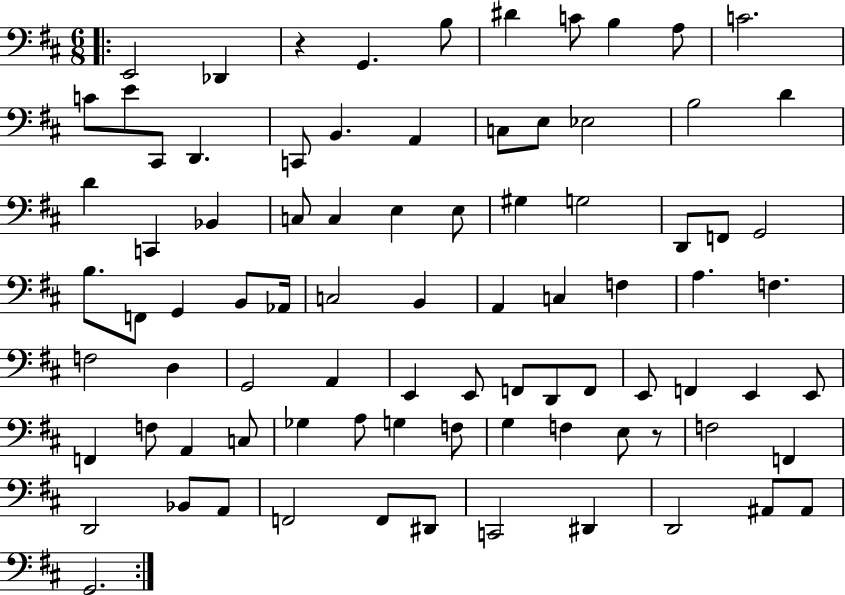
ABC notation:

X:1
T:
M:6/8
L:1/8
K:D clef=bass
|: E,,4 _D,,2 | z2 G,,3 B, | ^D2 =C B,2 A, | =C6 |
=C E ^C,, D,,3 | =C,, B,,3 A,,2 | =C, E, _E,4 | B,4 D2 |
D2 =C,,2 _B,,2 | =C, =C,2 E,2 E, | ^G,2 =G,4 | D,, =F,, G,,4 |
B,3/2 =F,, G,,2 B,, _A,,/2 | =C,4 B,,2 | A,,2 =C,2 =F,2 | A,3 =F,3 |
=F,4 D,2 | G,,4 A,,2 | E,,2 E,, =F,, D,, =F,, | E,, =F,,2 E,,2 E,, |
=F,,2 =F, A,,2 =C, | _G,2 A, =G,2 =F, | G,2 =F,2 E, z | =F,4 =F,,2 |
D,,4 _B,, A,, | =F,,4 =F,, ^D,, | =C,,4 ^D,,2 | D,,4 ^A,, ^A,, |
G,,6 :|